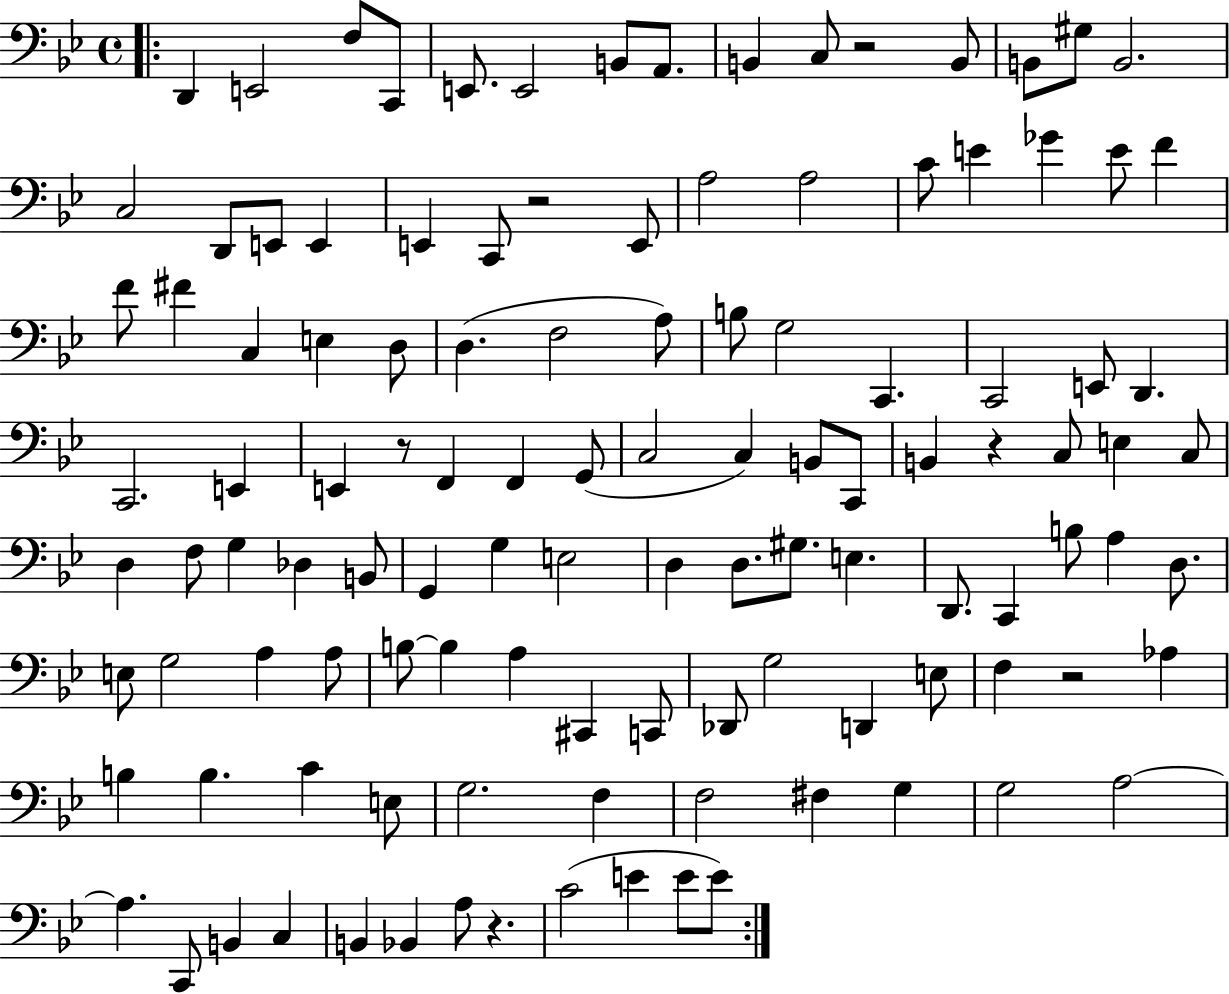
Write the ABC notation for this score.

X:1
T:
M:C
L:1/8
K:Bb clef=bass
|: D,,2 =E,,4 F, C,, | =E,,3/2 =E,,4 =B,, A,,3/2 | =B,,2 C, z4 =B,, | =B,, ^G, =B,,6 |
C,4 D,, =E,, =E,,2 | =E,,2 C,, z4 =E,, | A,4 A,4 | C =E2 _G2 =E F2 |
F ^F2 C,2 =E,2 D, | (D,3 F,4 A,) | =B, G,4 C,,3 | C,,4 =E,, D,,3 |
C,,6 =E,,2 | =E,,2 z F,,2 F,,2 (G,, | C,4 C,2) =B,, C,, | =B,,2 z2 C, =E,2 C, |
D,2 F, G,2 _D,2 =B,, | G,,2 G,2 =E,4 | D,2 D,3/2 ^G,3/2 =E,3 | D,,3/2 C,,2 =B, A,2 D,3/2 |
=E, G,4 A,2 A, | =B,- =B,2 A,2 ^C,,2 =C,, | _D,, G,4 =D,,2 =E, | F,2 z4 _A,2 |
=B,2 =B,3 C2 =E, | G,6 F,2 | F,4 ^F,2 G,2 | G,4 A,4- |
A,3 C,, =B,,2 C,2 | =B,,2 _B,,2 A, z3 | (C4 =E2 =E =E) :|